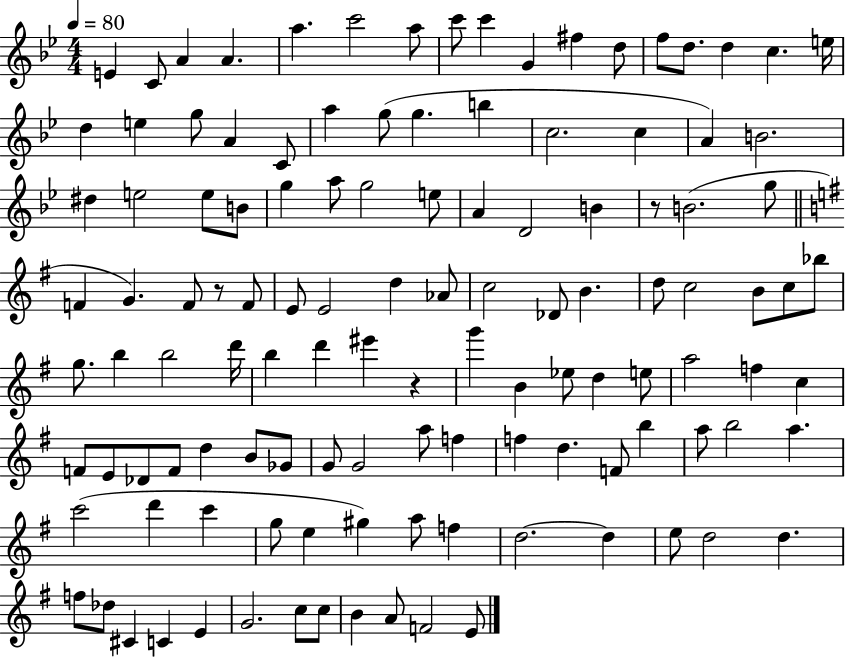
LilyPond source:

{
  \clef treble
  \numericTimeSignature
  \time 4/4
  \key bes \major
  \tempo 4 = 80
  e'4 c'8 a'4 a'4. | a''4. c'''2 a''8 | c'''8 c'''4 g'4 fis''4 d''8 | f''8 d''8. d''4 c''4. e''16 | \break d''4 e''4 g''8 a'4 c'8 | a''4 g''8( g''4. b''4 | c''2. c''4 | a'4) b'2. | \break dis''4 e''2 e''8 b'8 | g''4 a''8 g''2 e''8 | a'4 d'2 b'4 | r8 b'2.( g''8 | \break \bar "||" \break \key g \major f'4 g'4.) f'8 r8 f'8 | e'8 e'2 d''4 aes'8 | c''2 des'8 b'4. | d''8 c''2 b'8 c''8 bes''8 | \break g''8. b''4 b''2 d'''16 | b''4 d'''4 eis'''4 r4 | g'''4 b'4 ees''8 d''4 e''8 | a''2 f''4 c''4 | \break f'8 e'8 des'8 f'8 d''4 b'8 ges'8 | g'8 g'2 a''8 f''4 | f''4 d''4. f'8 b''4 | a''8 b''2 a''4. | \break c'''2( d'''4 c'''4 | g''8 e''4 gis''4) a''8 f''4 | d''2.~ d''4 | e''8 d''2 d''4. | \break f''8 des''8 cis'4 c'4 e'4 | g'2. c''8 c''8 | b'4 a'8 f'2 e'8 | \bar "|."
}